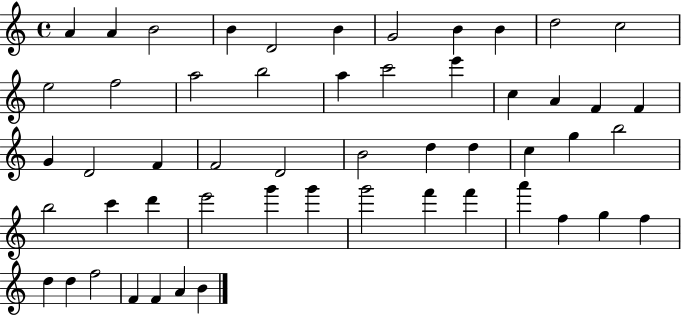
A4/q A4/q B4/h B4/q D4/h B4/q G4/h B4/q B4/q D5/h C5/h E5/h F5/h A5/h B5/h A5/q C6/h E6/q C5/q A4/q F4/q F4/q G4/q D4/h F4/q F4/h D4/h B4/h D5/q D5/q C5/q G5/q B5/h B5/h C6/q D6/q E6/h G6/q G6/q G6/h F6/q F6/q A6/q F5/q G5/q F5/q D5/q D5/q F5/h F4/q F4/q A4/q B4/q